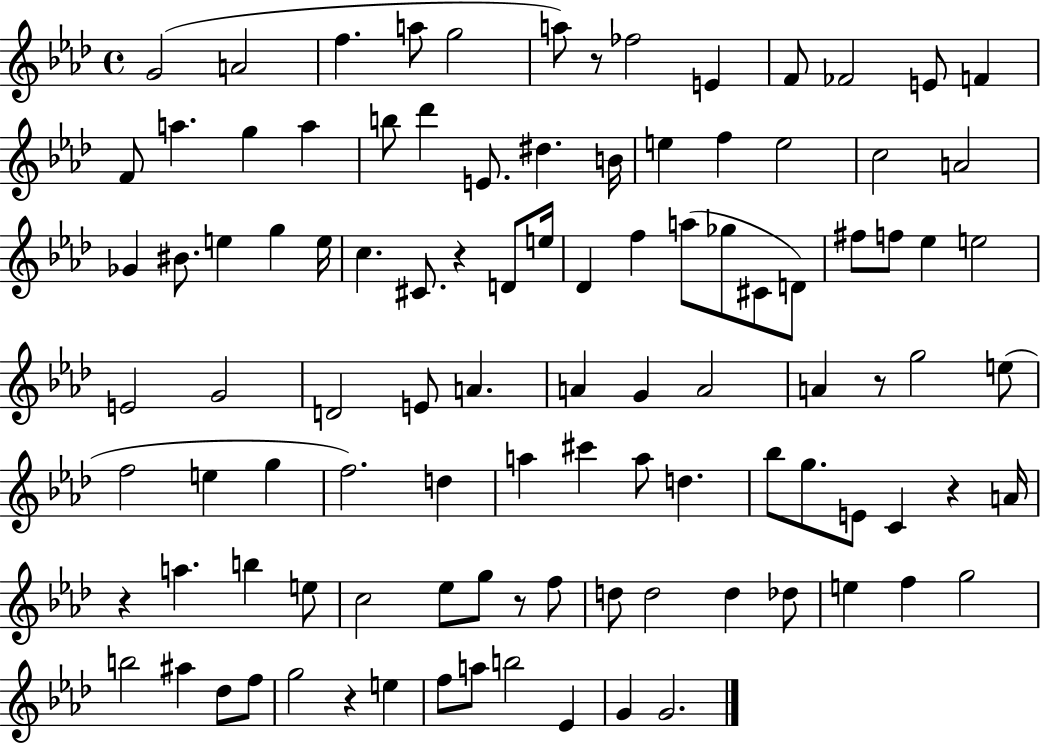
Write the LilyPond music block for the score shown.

{
  \clef treble
  \time 4/4
  \defaultTimeSignature
  \key aes \major
  g'2( a'2 | f''4. a''8 g''2 | a''8) r8 fes''2 e'4 | f'8 fes'2 e'8 f'4 | \break f'8 a''4. g''4 a''4 | b''8 des'''4 e'8. dis''4. b'16 | e''4 f''4 e''2 | c''2 a'2 | \break ges'4 bis'8. e''4 g''4 e''16 | c''4. cis'8. r4 d'8 e''16 | des'4 f''4 a''8( ges''8 cis'8 d'8) | fis''8 f''8 ees''4 e''2 | \break e'2 g'2 | d'2 e'8 a'4. | a'4 g'4 a'2 | a'4 r8 g''2 e''8( | \break f''2 e''4 g''4 | f''2.) d''4 | a''4 cis'''4 a''8 d''4. | bes''8 g''8. e'8 c'4 r4 a'16 | \break r4 a''4. b''4 e''8 | c''2 ees''8 g''8 r8 f''8 | d''8 d''2 d''4 des''8 | e''4 f''4 g''2 | \break b''2 ais''4 des''8 f''8 | g''2 r4 e''4 | f''8 a''8 b''2 ees'4 | g'4 g'2. | \break \bar "|."
}